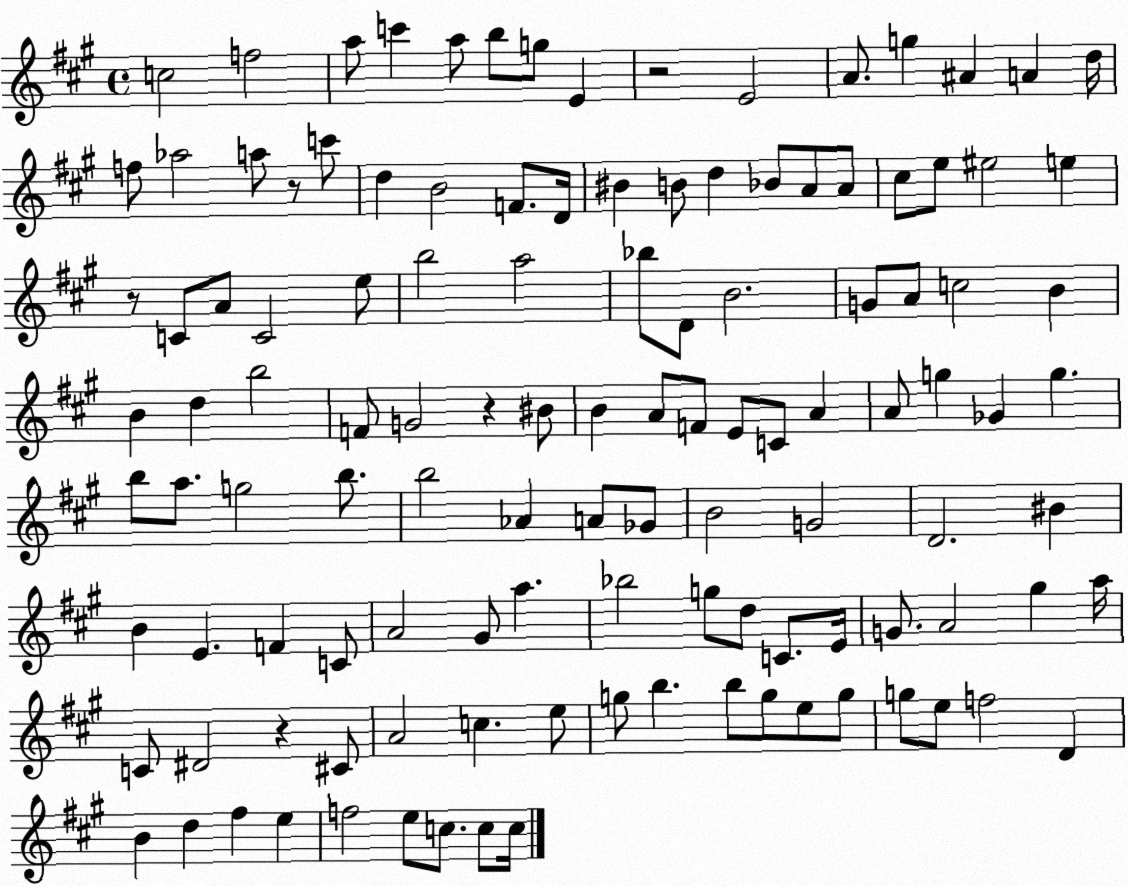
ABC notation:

X:1
T:
M:C
L:1/8
K:A
=c4 =f4 | a =c'2 a b =g E2 | z4 E4 | A3/2 =g2 ^A2 =A2 d/2 |
=f _a4 =a z =c' | d2 B4 =F3/2 D/2 | ^B2 =B d2 _B A A | c e ^e4 =e2 |
z =C A =C4 e | b4 a4 | _b D =B6 | =G A =c4 B2 |
B2 d2 b4 | =F =G4 z2 ^B | B2 A =F E =C A2 | A =g2 _G2 =g3 |
b a3/2 =g4 b3/2 | b4 _A2 =A _G | B4 =G4 | D6 ^B2 |
B2 E3 =F2 =C | A4 G a3 | _b4 =g d =C3/2 E/2 | =G3/2 A4 ^g2 a/2 |
=C ^D4 z2 ^C | A4 =c3 e | =g b3 b =g e =g | =g e =f4 D2 |
B2 d2 f2 e2 | =f4 e =c3/2 =c =c/2 |]